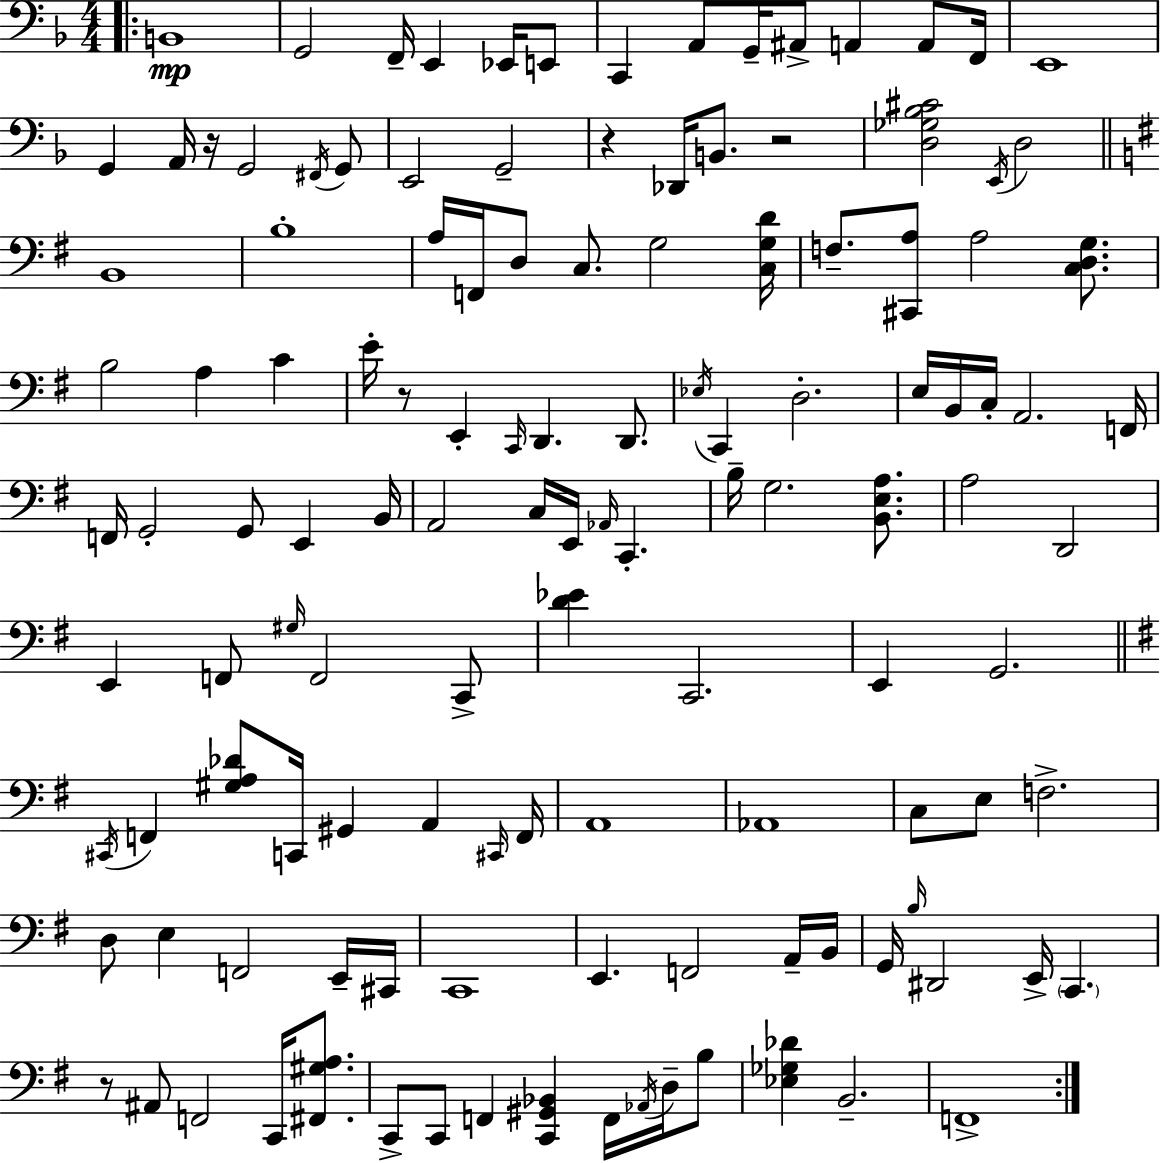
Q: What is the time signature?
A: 4/4